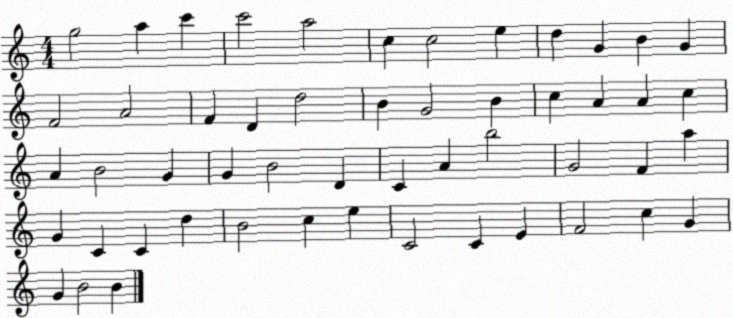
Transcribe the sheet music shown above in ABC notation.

X:1
T:
M:4/4
L:1/8
K:C
g4 a2 c'2 | c'4 a4 | c2 c4 e2 | d2 G2 B2 G2 |
F4 A4 | F2 D2 d4 | B2 G4 B2 | c2 A2 A2 c2 |
A2 B4 G2 | G2 B4 D2 | C2 A2 b4 | G4 F2 a2 |
G2 C2 C2 d2 | B4 c2 e2 | C4 C2 E2 | F4 c2 G2 |
G2 B4 B2 |]